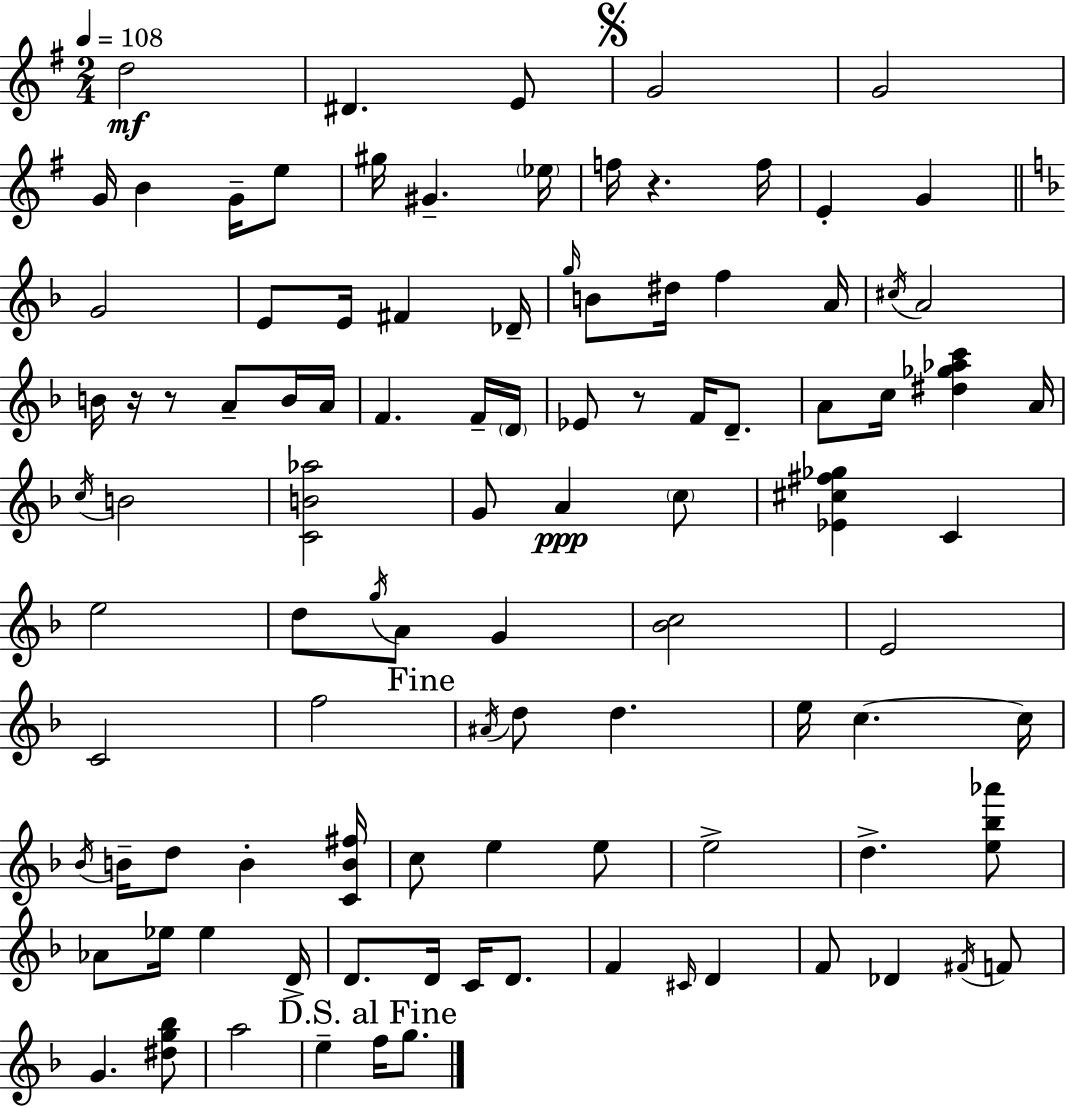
X:1
T:
M:2/4
L:1/8
Q:1/4=108
K:Em
!mf!d4 | ^D3 E !segno!| G4 | G4 |
G/2 B2 !tenuto!G/2 e | ^g/2 !tenuto!^G3 _e/2 | =f/2 z3 =f/2 | .E2 G2 ||
K:Dm
G4 | E E/2 ^F2 !tenuto!_D/2 | {g/2} =B ^d/2 f2 A/2 | {/^c/2} A4 |
=B/2 z/2 z !tenuto!A =B/2 A/2 | F3 !tenuto!F/2 D/2 | _E z F/2 !tenuto!D3/2 | A c/2 [^d_g_ac']2 =A/2 |
{/c/2} =B4 | [C=B_a]4 | G !ppp!A2 c | [_E^c^f_g]2 =C2 |
e4 | d {/g/2} A G2 | [Bc]4 | E4 |
C4 | f4 "^Fine"| {/^A/2} d d3 | e/2 c3- c/2 |
{/B/2} !tenuto!=B/2 d .=B2 [C=B^f]/2 | c e2 e | !accent!e4 | !accent!d3 [eb_a'] |
_A _e/2 _e2 !accent!D/2 | D3/2 D/2 C/2 D3/2 | F2 {^C/2} D2 | F _D2 {/^F/2} =F |
G3 [^dgb] | a4 | !tenuto!e2 f/2 g3/2 "^D.S. al Fine"|]